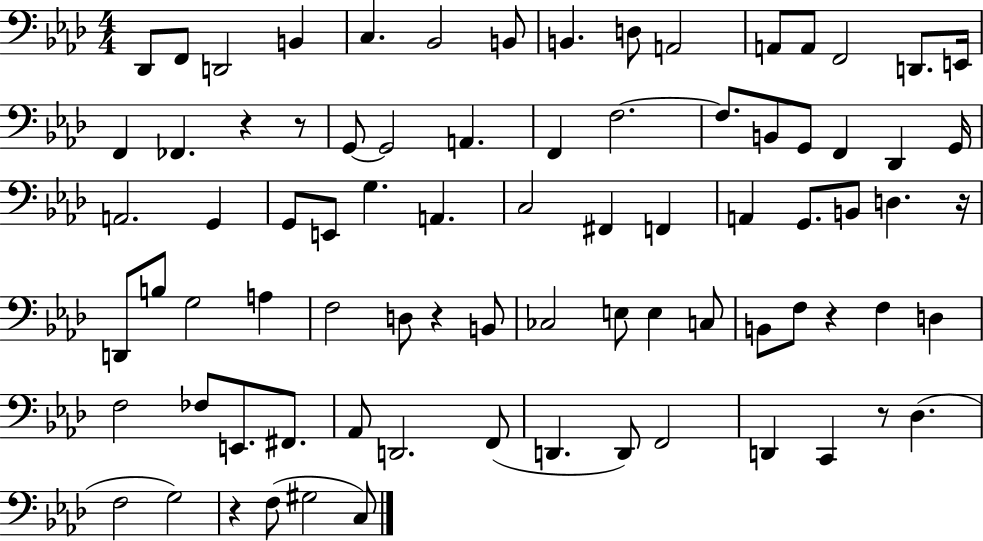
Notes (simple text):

Db2/e F2/e D2/h B2/q C3/q. Bb2/h B2/e B2/q. D3/e A2/h A2/e A2/e F2/h D2/e. E2/s F2/q Fb2/q. R/q R/e G2/e G2/h A2/q. F2/q F3/h. F3/e. B2/e G2/e F2/q Db2/q G2/s A2/h. G2/q G2/e E2/e G3/q. A2/q. C3/h F#2/q F2/q A2/q G2/e. B2/e D3/q. R/s D2/e B3/e G3/h A3/q F3/h D3/e R/q B2/e Cb3/h E3/e E3/q C3/e B2/e F3/e R/q F3/q D3/q F3/h Fb3/e E2/e. F#2/e. Ab2/e D2/h. F2/e D2/q. D2/e F2/h D2/q C2/q R/e Db3/q. F3/h G3/h R/q F3/e G#3/h C3/e